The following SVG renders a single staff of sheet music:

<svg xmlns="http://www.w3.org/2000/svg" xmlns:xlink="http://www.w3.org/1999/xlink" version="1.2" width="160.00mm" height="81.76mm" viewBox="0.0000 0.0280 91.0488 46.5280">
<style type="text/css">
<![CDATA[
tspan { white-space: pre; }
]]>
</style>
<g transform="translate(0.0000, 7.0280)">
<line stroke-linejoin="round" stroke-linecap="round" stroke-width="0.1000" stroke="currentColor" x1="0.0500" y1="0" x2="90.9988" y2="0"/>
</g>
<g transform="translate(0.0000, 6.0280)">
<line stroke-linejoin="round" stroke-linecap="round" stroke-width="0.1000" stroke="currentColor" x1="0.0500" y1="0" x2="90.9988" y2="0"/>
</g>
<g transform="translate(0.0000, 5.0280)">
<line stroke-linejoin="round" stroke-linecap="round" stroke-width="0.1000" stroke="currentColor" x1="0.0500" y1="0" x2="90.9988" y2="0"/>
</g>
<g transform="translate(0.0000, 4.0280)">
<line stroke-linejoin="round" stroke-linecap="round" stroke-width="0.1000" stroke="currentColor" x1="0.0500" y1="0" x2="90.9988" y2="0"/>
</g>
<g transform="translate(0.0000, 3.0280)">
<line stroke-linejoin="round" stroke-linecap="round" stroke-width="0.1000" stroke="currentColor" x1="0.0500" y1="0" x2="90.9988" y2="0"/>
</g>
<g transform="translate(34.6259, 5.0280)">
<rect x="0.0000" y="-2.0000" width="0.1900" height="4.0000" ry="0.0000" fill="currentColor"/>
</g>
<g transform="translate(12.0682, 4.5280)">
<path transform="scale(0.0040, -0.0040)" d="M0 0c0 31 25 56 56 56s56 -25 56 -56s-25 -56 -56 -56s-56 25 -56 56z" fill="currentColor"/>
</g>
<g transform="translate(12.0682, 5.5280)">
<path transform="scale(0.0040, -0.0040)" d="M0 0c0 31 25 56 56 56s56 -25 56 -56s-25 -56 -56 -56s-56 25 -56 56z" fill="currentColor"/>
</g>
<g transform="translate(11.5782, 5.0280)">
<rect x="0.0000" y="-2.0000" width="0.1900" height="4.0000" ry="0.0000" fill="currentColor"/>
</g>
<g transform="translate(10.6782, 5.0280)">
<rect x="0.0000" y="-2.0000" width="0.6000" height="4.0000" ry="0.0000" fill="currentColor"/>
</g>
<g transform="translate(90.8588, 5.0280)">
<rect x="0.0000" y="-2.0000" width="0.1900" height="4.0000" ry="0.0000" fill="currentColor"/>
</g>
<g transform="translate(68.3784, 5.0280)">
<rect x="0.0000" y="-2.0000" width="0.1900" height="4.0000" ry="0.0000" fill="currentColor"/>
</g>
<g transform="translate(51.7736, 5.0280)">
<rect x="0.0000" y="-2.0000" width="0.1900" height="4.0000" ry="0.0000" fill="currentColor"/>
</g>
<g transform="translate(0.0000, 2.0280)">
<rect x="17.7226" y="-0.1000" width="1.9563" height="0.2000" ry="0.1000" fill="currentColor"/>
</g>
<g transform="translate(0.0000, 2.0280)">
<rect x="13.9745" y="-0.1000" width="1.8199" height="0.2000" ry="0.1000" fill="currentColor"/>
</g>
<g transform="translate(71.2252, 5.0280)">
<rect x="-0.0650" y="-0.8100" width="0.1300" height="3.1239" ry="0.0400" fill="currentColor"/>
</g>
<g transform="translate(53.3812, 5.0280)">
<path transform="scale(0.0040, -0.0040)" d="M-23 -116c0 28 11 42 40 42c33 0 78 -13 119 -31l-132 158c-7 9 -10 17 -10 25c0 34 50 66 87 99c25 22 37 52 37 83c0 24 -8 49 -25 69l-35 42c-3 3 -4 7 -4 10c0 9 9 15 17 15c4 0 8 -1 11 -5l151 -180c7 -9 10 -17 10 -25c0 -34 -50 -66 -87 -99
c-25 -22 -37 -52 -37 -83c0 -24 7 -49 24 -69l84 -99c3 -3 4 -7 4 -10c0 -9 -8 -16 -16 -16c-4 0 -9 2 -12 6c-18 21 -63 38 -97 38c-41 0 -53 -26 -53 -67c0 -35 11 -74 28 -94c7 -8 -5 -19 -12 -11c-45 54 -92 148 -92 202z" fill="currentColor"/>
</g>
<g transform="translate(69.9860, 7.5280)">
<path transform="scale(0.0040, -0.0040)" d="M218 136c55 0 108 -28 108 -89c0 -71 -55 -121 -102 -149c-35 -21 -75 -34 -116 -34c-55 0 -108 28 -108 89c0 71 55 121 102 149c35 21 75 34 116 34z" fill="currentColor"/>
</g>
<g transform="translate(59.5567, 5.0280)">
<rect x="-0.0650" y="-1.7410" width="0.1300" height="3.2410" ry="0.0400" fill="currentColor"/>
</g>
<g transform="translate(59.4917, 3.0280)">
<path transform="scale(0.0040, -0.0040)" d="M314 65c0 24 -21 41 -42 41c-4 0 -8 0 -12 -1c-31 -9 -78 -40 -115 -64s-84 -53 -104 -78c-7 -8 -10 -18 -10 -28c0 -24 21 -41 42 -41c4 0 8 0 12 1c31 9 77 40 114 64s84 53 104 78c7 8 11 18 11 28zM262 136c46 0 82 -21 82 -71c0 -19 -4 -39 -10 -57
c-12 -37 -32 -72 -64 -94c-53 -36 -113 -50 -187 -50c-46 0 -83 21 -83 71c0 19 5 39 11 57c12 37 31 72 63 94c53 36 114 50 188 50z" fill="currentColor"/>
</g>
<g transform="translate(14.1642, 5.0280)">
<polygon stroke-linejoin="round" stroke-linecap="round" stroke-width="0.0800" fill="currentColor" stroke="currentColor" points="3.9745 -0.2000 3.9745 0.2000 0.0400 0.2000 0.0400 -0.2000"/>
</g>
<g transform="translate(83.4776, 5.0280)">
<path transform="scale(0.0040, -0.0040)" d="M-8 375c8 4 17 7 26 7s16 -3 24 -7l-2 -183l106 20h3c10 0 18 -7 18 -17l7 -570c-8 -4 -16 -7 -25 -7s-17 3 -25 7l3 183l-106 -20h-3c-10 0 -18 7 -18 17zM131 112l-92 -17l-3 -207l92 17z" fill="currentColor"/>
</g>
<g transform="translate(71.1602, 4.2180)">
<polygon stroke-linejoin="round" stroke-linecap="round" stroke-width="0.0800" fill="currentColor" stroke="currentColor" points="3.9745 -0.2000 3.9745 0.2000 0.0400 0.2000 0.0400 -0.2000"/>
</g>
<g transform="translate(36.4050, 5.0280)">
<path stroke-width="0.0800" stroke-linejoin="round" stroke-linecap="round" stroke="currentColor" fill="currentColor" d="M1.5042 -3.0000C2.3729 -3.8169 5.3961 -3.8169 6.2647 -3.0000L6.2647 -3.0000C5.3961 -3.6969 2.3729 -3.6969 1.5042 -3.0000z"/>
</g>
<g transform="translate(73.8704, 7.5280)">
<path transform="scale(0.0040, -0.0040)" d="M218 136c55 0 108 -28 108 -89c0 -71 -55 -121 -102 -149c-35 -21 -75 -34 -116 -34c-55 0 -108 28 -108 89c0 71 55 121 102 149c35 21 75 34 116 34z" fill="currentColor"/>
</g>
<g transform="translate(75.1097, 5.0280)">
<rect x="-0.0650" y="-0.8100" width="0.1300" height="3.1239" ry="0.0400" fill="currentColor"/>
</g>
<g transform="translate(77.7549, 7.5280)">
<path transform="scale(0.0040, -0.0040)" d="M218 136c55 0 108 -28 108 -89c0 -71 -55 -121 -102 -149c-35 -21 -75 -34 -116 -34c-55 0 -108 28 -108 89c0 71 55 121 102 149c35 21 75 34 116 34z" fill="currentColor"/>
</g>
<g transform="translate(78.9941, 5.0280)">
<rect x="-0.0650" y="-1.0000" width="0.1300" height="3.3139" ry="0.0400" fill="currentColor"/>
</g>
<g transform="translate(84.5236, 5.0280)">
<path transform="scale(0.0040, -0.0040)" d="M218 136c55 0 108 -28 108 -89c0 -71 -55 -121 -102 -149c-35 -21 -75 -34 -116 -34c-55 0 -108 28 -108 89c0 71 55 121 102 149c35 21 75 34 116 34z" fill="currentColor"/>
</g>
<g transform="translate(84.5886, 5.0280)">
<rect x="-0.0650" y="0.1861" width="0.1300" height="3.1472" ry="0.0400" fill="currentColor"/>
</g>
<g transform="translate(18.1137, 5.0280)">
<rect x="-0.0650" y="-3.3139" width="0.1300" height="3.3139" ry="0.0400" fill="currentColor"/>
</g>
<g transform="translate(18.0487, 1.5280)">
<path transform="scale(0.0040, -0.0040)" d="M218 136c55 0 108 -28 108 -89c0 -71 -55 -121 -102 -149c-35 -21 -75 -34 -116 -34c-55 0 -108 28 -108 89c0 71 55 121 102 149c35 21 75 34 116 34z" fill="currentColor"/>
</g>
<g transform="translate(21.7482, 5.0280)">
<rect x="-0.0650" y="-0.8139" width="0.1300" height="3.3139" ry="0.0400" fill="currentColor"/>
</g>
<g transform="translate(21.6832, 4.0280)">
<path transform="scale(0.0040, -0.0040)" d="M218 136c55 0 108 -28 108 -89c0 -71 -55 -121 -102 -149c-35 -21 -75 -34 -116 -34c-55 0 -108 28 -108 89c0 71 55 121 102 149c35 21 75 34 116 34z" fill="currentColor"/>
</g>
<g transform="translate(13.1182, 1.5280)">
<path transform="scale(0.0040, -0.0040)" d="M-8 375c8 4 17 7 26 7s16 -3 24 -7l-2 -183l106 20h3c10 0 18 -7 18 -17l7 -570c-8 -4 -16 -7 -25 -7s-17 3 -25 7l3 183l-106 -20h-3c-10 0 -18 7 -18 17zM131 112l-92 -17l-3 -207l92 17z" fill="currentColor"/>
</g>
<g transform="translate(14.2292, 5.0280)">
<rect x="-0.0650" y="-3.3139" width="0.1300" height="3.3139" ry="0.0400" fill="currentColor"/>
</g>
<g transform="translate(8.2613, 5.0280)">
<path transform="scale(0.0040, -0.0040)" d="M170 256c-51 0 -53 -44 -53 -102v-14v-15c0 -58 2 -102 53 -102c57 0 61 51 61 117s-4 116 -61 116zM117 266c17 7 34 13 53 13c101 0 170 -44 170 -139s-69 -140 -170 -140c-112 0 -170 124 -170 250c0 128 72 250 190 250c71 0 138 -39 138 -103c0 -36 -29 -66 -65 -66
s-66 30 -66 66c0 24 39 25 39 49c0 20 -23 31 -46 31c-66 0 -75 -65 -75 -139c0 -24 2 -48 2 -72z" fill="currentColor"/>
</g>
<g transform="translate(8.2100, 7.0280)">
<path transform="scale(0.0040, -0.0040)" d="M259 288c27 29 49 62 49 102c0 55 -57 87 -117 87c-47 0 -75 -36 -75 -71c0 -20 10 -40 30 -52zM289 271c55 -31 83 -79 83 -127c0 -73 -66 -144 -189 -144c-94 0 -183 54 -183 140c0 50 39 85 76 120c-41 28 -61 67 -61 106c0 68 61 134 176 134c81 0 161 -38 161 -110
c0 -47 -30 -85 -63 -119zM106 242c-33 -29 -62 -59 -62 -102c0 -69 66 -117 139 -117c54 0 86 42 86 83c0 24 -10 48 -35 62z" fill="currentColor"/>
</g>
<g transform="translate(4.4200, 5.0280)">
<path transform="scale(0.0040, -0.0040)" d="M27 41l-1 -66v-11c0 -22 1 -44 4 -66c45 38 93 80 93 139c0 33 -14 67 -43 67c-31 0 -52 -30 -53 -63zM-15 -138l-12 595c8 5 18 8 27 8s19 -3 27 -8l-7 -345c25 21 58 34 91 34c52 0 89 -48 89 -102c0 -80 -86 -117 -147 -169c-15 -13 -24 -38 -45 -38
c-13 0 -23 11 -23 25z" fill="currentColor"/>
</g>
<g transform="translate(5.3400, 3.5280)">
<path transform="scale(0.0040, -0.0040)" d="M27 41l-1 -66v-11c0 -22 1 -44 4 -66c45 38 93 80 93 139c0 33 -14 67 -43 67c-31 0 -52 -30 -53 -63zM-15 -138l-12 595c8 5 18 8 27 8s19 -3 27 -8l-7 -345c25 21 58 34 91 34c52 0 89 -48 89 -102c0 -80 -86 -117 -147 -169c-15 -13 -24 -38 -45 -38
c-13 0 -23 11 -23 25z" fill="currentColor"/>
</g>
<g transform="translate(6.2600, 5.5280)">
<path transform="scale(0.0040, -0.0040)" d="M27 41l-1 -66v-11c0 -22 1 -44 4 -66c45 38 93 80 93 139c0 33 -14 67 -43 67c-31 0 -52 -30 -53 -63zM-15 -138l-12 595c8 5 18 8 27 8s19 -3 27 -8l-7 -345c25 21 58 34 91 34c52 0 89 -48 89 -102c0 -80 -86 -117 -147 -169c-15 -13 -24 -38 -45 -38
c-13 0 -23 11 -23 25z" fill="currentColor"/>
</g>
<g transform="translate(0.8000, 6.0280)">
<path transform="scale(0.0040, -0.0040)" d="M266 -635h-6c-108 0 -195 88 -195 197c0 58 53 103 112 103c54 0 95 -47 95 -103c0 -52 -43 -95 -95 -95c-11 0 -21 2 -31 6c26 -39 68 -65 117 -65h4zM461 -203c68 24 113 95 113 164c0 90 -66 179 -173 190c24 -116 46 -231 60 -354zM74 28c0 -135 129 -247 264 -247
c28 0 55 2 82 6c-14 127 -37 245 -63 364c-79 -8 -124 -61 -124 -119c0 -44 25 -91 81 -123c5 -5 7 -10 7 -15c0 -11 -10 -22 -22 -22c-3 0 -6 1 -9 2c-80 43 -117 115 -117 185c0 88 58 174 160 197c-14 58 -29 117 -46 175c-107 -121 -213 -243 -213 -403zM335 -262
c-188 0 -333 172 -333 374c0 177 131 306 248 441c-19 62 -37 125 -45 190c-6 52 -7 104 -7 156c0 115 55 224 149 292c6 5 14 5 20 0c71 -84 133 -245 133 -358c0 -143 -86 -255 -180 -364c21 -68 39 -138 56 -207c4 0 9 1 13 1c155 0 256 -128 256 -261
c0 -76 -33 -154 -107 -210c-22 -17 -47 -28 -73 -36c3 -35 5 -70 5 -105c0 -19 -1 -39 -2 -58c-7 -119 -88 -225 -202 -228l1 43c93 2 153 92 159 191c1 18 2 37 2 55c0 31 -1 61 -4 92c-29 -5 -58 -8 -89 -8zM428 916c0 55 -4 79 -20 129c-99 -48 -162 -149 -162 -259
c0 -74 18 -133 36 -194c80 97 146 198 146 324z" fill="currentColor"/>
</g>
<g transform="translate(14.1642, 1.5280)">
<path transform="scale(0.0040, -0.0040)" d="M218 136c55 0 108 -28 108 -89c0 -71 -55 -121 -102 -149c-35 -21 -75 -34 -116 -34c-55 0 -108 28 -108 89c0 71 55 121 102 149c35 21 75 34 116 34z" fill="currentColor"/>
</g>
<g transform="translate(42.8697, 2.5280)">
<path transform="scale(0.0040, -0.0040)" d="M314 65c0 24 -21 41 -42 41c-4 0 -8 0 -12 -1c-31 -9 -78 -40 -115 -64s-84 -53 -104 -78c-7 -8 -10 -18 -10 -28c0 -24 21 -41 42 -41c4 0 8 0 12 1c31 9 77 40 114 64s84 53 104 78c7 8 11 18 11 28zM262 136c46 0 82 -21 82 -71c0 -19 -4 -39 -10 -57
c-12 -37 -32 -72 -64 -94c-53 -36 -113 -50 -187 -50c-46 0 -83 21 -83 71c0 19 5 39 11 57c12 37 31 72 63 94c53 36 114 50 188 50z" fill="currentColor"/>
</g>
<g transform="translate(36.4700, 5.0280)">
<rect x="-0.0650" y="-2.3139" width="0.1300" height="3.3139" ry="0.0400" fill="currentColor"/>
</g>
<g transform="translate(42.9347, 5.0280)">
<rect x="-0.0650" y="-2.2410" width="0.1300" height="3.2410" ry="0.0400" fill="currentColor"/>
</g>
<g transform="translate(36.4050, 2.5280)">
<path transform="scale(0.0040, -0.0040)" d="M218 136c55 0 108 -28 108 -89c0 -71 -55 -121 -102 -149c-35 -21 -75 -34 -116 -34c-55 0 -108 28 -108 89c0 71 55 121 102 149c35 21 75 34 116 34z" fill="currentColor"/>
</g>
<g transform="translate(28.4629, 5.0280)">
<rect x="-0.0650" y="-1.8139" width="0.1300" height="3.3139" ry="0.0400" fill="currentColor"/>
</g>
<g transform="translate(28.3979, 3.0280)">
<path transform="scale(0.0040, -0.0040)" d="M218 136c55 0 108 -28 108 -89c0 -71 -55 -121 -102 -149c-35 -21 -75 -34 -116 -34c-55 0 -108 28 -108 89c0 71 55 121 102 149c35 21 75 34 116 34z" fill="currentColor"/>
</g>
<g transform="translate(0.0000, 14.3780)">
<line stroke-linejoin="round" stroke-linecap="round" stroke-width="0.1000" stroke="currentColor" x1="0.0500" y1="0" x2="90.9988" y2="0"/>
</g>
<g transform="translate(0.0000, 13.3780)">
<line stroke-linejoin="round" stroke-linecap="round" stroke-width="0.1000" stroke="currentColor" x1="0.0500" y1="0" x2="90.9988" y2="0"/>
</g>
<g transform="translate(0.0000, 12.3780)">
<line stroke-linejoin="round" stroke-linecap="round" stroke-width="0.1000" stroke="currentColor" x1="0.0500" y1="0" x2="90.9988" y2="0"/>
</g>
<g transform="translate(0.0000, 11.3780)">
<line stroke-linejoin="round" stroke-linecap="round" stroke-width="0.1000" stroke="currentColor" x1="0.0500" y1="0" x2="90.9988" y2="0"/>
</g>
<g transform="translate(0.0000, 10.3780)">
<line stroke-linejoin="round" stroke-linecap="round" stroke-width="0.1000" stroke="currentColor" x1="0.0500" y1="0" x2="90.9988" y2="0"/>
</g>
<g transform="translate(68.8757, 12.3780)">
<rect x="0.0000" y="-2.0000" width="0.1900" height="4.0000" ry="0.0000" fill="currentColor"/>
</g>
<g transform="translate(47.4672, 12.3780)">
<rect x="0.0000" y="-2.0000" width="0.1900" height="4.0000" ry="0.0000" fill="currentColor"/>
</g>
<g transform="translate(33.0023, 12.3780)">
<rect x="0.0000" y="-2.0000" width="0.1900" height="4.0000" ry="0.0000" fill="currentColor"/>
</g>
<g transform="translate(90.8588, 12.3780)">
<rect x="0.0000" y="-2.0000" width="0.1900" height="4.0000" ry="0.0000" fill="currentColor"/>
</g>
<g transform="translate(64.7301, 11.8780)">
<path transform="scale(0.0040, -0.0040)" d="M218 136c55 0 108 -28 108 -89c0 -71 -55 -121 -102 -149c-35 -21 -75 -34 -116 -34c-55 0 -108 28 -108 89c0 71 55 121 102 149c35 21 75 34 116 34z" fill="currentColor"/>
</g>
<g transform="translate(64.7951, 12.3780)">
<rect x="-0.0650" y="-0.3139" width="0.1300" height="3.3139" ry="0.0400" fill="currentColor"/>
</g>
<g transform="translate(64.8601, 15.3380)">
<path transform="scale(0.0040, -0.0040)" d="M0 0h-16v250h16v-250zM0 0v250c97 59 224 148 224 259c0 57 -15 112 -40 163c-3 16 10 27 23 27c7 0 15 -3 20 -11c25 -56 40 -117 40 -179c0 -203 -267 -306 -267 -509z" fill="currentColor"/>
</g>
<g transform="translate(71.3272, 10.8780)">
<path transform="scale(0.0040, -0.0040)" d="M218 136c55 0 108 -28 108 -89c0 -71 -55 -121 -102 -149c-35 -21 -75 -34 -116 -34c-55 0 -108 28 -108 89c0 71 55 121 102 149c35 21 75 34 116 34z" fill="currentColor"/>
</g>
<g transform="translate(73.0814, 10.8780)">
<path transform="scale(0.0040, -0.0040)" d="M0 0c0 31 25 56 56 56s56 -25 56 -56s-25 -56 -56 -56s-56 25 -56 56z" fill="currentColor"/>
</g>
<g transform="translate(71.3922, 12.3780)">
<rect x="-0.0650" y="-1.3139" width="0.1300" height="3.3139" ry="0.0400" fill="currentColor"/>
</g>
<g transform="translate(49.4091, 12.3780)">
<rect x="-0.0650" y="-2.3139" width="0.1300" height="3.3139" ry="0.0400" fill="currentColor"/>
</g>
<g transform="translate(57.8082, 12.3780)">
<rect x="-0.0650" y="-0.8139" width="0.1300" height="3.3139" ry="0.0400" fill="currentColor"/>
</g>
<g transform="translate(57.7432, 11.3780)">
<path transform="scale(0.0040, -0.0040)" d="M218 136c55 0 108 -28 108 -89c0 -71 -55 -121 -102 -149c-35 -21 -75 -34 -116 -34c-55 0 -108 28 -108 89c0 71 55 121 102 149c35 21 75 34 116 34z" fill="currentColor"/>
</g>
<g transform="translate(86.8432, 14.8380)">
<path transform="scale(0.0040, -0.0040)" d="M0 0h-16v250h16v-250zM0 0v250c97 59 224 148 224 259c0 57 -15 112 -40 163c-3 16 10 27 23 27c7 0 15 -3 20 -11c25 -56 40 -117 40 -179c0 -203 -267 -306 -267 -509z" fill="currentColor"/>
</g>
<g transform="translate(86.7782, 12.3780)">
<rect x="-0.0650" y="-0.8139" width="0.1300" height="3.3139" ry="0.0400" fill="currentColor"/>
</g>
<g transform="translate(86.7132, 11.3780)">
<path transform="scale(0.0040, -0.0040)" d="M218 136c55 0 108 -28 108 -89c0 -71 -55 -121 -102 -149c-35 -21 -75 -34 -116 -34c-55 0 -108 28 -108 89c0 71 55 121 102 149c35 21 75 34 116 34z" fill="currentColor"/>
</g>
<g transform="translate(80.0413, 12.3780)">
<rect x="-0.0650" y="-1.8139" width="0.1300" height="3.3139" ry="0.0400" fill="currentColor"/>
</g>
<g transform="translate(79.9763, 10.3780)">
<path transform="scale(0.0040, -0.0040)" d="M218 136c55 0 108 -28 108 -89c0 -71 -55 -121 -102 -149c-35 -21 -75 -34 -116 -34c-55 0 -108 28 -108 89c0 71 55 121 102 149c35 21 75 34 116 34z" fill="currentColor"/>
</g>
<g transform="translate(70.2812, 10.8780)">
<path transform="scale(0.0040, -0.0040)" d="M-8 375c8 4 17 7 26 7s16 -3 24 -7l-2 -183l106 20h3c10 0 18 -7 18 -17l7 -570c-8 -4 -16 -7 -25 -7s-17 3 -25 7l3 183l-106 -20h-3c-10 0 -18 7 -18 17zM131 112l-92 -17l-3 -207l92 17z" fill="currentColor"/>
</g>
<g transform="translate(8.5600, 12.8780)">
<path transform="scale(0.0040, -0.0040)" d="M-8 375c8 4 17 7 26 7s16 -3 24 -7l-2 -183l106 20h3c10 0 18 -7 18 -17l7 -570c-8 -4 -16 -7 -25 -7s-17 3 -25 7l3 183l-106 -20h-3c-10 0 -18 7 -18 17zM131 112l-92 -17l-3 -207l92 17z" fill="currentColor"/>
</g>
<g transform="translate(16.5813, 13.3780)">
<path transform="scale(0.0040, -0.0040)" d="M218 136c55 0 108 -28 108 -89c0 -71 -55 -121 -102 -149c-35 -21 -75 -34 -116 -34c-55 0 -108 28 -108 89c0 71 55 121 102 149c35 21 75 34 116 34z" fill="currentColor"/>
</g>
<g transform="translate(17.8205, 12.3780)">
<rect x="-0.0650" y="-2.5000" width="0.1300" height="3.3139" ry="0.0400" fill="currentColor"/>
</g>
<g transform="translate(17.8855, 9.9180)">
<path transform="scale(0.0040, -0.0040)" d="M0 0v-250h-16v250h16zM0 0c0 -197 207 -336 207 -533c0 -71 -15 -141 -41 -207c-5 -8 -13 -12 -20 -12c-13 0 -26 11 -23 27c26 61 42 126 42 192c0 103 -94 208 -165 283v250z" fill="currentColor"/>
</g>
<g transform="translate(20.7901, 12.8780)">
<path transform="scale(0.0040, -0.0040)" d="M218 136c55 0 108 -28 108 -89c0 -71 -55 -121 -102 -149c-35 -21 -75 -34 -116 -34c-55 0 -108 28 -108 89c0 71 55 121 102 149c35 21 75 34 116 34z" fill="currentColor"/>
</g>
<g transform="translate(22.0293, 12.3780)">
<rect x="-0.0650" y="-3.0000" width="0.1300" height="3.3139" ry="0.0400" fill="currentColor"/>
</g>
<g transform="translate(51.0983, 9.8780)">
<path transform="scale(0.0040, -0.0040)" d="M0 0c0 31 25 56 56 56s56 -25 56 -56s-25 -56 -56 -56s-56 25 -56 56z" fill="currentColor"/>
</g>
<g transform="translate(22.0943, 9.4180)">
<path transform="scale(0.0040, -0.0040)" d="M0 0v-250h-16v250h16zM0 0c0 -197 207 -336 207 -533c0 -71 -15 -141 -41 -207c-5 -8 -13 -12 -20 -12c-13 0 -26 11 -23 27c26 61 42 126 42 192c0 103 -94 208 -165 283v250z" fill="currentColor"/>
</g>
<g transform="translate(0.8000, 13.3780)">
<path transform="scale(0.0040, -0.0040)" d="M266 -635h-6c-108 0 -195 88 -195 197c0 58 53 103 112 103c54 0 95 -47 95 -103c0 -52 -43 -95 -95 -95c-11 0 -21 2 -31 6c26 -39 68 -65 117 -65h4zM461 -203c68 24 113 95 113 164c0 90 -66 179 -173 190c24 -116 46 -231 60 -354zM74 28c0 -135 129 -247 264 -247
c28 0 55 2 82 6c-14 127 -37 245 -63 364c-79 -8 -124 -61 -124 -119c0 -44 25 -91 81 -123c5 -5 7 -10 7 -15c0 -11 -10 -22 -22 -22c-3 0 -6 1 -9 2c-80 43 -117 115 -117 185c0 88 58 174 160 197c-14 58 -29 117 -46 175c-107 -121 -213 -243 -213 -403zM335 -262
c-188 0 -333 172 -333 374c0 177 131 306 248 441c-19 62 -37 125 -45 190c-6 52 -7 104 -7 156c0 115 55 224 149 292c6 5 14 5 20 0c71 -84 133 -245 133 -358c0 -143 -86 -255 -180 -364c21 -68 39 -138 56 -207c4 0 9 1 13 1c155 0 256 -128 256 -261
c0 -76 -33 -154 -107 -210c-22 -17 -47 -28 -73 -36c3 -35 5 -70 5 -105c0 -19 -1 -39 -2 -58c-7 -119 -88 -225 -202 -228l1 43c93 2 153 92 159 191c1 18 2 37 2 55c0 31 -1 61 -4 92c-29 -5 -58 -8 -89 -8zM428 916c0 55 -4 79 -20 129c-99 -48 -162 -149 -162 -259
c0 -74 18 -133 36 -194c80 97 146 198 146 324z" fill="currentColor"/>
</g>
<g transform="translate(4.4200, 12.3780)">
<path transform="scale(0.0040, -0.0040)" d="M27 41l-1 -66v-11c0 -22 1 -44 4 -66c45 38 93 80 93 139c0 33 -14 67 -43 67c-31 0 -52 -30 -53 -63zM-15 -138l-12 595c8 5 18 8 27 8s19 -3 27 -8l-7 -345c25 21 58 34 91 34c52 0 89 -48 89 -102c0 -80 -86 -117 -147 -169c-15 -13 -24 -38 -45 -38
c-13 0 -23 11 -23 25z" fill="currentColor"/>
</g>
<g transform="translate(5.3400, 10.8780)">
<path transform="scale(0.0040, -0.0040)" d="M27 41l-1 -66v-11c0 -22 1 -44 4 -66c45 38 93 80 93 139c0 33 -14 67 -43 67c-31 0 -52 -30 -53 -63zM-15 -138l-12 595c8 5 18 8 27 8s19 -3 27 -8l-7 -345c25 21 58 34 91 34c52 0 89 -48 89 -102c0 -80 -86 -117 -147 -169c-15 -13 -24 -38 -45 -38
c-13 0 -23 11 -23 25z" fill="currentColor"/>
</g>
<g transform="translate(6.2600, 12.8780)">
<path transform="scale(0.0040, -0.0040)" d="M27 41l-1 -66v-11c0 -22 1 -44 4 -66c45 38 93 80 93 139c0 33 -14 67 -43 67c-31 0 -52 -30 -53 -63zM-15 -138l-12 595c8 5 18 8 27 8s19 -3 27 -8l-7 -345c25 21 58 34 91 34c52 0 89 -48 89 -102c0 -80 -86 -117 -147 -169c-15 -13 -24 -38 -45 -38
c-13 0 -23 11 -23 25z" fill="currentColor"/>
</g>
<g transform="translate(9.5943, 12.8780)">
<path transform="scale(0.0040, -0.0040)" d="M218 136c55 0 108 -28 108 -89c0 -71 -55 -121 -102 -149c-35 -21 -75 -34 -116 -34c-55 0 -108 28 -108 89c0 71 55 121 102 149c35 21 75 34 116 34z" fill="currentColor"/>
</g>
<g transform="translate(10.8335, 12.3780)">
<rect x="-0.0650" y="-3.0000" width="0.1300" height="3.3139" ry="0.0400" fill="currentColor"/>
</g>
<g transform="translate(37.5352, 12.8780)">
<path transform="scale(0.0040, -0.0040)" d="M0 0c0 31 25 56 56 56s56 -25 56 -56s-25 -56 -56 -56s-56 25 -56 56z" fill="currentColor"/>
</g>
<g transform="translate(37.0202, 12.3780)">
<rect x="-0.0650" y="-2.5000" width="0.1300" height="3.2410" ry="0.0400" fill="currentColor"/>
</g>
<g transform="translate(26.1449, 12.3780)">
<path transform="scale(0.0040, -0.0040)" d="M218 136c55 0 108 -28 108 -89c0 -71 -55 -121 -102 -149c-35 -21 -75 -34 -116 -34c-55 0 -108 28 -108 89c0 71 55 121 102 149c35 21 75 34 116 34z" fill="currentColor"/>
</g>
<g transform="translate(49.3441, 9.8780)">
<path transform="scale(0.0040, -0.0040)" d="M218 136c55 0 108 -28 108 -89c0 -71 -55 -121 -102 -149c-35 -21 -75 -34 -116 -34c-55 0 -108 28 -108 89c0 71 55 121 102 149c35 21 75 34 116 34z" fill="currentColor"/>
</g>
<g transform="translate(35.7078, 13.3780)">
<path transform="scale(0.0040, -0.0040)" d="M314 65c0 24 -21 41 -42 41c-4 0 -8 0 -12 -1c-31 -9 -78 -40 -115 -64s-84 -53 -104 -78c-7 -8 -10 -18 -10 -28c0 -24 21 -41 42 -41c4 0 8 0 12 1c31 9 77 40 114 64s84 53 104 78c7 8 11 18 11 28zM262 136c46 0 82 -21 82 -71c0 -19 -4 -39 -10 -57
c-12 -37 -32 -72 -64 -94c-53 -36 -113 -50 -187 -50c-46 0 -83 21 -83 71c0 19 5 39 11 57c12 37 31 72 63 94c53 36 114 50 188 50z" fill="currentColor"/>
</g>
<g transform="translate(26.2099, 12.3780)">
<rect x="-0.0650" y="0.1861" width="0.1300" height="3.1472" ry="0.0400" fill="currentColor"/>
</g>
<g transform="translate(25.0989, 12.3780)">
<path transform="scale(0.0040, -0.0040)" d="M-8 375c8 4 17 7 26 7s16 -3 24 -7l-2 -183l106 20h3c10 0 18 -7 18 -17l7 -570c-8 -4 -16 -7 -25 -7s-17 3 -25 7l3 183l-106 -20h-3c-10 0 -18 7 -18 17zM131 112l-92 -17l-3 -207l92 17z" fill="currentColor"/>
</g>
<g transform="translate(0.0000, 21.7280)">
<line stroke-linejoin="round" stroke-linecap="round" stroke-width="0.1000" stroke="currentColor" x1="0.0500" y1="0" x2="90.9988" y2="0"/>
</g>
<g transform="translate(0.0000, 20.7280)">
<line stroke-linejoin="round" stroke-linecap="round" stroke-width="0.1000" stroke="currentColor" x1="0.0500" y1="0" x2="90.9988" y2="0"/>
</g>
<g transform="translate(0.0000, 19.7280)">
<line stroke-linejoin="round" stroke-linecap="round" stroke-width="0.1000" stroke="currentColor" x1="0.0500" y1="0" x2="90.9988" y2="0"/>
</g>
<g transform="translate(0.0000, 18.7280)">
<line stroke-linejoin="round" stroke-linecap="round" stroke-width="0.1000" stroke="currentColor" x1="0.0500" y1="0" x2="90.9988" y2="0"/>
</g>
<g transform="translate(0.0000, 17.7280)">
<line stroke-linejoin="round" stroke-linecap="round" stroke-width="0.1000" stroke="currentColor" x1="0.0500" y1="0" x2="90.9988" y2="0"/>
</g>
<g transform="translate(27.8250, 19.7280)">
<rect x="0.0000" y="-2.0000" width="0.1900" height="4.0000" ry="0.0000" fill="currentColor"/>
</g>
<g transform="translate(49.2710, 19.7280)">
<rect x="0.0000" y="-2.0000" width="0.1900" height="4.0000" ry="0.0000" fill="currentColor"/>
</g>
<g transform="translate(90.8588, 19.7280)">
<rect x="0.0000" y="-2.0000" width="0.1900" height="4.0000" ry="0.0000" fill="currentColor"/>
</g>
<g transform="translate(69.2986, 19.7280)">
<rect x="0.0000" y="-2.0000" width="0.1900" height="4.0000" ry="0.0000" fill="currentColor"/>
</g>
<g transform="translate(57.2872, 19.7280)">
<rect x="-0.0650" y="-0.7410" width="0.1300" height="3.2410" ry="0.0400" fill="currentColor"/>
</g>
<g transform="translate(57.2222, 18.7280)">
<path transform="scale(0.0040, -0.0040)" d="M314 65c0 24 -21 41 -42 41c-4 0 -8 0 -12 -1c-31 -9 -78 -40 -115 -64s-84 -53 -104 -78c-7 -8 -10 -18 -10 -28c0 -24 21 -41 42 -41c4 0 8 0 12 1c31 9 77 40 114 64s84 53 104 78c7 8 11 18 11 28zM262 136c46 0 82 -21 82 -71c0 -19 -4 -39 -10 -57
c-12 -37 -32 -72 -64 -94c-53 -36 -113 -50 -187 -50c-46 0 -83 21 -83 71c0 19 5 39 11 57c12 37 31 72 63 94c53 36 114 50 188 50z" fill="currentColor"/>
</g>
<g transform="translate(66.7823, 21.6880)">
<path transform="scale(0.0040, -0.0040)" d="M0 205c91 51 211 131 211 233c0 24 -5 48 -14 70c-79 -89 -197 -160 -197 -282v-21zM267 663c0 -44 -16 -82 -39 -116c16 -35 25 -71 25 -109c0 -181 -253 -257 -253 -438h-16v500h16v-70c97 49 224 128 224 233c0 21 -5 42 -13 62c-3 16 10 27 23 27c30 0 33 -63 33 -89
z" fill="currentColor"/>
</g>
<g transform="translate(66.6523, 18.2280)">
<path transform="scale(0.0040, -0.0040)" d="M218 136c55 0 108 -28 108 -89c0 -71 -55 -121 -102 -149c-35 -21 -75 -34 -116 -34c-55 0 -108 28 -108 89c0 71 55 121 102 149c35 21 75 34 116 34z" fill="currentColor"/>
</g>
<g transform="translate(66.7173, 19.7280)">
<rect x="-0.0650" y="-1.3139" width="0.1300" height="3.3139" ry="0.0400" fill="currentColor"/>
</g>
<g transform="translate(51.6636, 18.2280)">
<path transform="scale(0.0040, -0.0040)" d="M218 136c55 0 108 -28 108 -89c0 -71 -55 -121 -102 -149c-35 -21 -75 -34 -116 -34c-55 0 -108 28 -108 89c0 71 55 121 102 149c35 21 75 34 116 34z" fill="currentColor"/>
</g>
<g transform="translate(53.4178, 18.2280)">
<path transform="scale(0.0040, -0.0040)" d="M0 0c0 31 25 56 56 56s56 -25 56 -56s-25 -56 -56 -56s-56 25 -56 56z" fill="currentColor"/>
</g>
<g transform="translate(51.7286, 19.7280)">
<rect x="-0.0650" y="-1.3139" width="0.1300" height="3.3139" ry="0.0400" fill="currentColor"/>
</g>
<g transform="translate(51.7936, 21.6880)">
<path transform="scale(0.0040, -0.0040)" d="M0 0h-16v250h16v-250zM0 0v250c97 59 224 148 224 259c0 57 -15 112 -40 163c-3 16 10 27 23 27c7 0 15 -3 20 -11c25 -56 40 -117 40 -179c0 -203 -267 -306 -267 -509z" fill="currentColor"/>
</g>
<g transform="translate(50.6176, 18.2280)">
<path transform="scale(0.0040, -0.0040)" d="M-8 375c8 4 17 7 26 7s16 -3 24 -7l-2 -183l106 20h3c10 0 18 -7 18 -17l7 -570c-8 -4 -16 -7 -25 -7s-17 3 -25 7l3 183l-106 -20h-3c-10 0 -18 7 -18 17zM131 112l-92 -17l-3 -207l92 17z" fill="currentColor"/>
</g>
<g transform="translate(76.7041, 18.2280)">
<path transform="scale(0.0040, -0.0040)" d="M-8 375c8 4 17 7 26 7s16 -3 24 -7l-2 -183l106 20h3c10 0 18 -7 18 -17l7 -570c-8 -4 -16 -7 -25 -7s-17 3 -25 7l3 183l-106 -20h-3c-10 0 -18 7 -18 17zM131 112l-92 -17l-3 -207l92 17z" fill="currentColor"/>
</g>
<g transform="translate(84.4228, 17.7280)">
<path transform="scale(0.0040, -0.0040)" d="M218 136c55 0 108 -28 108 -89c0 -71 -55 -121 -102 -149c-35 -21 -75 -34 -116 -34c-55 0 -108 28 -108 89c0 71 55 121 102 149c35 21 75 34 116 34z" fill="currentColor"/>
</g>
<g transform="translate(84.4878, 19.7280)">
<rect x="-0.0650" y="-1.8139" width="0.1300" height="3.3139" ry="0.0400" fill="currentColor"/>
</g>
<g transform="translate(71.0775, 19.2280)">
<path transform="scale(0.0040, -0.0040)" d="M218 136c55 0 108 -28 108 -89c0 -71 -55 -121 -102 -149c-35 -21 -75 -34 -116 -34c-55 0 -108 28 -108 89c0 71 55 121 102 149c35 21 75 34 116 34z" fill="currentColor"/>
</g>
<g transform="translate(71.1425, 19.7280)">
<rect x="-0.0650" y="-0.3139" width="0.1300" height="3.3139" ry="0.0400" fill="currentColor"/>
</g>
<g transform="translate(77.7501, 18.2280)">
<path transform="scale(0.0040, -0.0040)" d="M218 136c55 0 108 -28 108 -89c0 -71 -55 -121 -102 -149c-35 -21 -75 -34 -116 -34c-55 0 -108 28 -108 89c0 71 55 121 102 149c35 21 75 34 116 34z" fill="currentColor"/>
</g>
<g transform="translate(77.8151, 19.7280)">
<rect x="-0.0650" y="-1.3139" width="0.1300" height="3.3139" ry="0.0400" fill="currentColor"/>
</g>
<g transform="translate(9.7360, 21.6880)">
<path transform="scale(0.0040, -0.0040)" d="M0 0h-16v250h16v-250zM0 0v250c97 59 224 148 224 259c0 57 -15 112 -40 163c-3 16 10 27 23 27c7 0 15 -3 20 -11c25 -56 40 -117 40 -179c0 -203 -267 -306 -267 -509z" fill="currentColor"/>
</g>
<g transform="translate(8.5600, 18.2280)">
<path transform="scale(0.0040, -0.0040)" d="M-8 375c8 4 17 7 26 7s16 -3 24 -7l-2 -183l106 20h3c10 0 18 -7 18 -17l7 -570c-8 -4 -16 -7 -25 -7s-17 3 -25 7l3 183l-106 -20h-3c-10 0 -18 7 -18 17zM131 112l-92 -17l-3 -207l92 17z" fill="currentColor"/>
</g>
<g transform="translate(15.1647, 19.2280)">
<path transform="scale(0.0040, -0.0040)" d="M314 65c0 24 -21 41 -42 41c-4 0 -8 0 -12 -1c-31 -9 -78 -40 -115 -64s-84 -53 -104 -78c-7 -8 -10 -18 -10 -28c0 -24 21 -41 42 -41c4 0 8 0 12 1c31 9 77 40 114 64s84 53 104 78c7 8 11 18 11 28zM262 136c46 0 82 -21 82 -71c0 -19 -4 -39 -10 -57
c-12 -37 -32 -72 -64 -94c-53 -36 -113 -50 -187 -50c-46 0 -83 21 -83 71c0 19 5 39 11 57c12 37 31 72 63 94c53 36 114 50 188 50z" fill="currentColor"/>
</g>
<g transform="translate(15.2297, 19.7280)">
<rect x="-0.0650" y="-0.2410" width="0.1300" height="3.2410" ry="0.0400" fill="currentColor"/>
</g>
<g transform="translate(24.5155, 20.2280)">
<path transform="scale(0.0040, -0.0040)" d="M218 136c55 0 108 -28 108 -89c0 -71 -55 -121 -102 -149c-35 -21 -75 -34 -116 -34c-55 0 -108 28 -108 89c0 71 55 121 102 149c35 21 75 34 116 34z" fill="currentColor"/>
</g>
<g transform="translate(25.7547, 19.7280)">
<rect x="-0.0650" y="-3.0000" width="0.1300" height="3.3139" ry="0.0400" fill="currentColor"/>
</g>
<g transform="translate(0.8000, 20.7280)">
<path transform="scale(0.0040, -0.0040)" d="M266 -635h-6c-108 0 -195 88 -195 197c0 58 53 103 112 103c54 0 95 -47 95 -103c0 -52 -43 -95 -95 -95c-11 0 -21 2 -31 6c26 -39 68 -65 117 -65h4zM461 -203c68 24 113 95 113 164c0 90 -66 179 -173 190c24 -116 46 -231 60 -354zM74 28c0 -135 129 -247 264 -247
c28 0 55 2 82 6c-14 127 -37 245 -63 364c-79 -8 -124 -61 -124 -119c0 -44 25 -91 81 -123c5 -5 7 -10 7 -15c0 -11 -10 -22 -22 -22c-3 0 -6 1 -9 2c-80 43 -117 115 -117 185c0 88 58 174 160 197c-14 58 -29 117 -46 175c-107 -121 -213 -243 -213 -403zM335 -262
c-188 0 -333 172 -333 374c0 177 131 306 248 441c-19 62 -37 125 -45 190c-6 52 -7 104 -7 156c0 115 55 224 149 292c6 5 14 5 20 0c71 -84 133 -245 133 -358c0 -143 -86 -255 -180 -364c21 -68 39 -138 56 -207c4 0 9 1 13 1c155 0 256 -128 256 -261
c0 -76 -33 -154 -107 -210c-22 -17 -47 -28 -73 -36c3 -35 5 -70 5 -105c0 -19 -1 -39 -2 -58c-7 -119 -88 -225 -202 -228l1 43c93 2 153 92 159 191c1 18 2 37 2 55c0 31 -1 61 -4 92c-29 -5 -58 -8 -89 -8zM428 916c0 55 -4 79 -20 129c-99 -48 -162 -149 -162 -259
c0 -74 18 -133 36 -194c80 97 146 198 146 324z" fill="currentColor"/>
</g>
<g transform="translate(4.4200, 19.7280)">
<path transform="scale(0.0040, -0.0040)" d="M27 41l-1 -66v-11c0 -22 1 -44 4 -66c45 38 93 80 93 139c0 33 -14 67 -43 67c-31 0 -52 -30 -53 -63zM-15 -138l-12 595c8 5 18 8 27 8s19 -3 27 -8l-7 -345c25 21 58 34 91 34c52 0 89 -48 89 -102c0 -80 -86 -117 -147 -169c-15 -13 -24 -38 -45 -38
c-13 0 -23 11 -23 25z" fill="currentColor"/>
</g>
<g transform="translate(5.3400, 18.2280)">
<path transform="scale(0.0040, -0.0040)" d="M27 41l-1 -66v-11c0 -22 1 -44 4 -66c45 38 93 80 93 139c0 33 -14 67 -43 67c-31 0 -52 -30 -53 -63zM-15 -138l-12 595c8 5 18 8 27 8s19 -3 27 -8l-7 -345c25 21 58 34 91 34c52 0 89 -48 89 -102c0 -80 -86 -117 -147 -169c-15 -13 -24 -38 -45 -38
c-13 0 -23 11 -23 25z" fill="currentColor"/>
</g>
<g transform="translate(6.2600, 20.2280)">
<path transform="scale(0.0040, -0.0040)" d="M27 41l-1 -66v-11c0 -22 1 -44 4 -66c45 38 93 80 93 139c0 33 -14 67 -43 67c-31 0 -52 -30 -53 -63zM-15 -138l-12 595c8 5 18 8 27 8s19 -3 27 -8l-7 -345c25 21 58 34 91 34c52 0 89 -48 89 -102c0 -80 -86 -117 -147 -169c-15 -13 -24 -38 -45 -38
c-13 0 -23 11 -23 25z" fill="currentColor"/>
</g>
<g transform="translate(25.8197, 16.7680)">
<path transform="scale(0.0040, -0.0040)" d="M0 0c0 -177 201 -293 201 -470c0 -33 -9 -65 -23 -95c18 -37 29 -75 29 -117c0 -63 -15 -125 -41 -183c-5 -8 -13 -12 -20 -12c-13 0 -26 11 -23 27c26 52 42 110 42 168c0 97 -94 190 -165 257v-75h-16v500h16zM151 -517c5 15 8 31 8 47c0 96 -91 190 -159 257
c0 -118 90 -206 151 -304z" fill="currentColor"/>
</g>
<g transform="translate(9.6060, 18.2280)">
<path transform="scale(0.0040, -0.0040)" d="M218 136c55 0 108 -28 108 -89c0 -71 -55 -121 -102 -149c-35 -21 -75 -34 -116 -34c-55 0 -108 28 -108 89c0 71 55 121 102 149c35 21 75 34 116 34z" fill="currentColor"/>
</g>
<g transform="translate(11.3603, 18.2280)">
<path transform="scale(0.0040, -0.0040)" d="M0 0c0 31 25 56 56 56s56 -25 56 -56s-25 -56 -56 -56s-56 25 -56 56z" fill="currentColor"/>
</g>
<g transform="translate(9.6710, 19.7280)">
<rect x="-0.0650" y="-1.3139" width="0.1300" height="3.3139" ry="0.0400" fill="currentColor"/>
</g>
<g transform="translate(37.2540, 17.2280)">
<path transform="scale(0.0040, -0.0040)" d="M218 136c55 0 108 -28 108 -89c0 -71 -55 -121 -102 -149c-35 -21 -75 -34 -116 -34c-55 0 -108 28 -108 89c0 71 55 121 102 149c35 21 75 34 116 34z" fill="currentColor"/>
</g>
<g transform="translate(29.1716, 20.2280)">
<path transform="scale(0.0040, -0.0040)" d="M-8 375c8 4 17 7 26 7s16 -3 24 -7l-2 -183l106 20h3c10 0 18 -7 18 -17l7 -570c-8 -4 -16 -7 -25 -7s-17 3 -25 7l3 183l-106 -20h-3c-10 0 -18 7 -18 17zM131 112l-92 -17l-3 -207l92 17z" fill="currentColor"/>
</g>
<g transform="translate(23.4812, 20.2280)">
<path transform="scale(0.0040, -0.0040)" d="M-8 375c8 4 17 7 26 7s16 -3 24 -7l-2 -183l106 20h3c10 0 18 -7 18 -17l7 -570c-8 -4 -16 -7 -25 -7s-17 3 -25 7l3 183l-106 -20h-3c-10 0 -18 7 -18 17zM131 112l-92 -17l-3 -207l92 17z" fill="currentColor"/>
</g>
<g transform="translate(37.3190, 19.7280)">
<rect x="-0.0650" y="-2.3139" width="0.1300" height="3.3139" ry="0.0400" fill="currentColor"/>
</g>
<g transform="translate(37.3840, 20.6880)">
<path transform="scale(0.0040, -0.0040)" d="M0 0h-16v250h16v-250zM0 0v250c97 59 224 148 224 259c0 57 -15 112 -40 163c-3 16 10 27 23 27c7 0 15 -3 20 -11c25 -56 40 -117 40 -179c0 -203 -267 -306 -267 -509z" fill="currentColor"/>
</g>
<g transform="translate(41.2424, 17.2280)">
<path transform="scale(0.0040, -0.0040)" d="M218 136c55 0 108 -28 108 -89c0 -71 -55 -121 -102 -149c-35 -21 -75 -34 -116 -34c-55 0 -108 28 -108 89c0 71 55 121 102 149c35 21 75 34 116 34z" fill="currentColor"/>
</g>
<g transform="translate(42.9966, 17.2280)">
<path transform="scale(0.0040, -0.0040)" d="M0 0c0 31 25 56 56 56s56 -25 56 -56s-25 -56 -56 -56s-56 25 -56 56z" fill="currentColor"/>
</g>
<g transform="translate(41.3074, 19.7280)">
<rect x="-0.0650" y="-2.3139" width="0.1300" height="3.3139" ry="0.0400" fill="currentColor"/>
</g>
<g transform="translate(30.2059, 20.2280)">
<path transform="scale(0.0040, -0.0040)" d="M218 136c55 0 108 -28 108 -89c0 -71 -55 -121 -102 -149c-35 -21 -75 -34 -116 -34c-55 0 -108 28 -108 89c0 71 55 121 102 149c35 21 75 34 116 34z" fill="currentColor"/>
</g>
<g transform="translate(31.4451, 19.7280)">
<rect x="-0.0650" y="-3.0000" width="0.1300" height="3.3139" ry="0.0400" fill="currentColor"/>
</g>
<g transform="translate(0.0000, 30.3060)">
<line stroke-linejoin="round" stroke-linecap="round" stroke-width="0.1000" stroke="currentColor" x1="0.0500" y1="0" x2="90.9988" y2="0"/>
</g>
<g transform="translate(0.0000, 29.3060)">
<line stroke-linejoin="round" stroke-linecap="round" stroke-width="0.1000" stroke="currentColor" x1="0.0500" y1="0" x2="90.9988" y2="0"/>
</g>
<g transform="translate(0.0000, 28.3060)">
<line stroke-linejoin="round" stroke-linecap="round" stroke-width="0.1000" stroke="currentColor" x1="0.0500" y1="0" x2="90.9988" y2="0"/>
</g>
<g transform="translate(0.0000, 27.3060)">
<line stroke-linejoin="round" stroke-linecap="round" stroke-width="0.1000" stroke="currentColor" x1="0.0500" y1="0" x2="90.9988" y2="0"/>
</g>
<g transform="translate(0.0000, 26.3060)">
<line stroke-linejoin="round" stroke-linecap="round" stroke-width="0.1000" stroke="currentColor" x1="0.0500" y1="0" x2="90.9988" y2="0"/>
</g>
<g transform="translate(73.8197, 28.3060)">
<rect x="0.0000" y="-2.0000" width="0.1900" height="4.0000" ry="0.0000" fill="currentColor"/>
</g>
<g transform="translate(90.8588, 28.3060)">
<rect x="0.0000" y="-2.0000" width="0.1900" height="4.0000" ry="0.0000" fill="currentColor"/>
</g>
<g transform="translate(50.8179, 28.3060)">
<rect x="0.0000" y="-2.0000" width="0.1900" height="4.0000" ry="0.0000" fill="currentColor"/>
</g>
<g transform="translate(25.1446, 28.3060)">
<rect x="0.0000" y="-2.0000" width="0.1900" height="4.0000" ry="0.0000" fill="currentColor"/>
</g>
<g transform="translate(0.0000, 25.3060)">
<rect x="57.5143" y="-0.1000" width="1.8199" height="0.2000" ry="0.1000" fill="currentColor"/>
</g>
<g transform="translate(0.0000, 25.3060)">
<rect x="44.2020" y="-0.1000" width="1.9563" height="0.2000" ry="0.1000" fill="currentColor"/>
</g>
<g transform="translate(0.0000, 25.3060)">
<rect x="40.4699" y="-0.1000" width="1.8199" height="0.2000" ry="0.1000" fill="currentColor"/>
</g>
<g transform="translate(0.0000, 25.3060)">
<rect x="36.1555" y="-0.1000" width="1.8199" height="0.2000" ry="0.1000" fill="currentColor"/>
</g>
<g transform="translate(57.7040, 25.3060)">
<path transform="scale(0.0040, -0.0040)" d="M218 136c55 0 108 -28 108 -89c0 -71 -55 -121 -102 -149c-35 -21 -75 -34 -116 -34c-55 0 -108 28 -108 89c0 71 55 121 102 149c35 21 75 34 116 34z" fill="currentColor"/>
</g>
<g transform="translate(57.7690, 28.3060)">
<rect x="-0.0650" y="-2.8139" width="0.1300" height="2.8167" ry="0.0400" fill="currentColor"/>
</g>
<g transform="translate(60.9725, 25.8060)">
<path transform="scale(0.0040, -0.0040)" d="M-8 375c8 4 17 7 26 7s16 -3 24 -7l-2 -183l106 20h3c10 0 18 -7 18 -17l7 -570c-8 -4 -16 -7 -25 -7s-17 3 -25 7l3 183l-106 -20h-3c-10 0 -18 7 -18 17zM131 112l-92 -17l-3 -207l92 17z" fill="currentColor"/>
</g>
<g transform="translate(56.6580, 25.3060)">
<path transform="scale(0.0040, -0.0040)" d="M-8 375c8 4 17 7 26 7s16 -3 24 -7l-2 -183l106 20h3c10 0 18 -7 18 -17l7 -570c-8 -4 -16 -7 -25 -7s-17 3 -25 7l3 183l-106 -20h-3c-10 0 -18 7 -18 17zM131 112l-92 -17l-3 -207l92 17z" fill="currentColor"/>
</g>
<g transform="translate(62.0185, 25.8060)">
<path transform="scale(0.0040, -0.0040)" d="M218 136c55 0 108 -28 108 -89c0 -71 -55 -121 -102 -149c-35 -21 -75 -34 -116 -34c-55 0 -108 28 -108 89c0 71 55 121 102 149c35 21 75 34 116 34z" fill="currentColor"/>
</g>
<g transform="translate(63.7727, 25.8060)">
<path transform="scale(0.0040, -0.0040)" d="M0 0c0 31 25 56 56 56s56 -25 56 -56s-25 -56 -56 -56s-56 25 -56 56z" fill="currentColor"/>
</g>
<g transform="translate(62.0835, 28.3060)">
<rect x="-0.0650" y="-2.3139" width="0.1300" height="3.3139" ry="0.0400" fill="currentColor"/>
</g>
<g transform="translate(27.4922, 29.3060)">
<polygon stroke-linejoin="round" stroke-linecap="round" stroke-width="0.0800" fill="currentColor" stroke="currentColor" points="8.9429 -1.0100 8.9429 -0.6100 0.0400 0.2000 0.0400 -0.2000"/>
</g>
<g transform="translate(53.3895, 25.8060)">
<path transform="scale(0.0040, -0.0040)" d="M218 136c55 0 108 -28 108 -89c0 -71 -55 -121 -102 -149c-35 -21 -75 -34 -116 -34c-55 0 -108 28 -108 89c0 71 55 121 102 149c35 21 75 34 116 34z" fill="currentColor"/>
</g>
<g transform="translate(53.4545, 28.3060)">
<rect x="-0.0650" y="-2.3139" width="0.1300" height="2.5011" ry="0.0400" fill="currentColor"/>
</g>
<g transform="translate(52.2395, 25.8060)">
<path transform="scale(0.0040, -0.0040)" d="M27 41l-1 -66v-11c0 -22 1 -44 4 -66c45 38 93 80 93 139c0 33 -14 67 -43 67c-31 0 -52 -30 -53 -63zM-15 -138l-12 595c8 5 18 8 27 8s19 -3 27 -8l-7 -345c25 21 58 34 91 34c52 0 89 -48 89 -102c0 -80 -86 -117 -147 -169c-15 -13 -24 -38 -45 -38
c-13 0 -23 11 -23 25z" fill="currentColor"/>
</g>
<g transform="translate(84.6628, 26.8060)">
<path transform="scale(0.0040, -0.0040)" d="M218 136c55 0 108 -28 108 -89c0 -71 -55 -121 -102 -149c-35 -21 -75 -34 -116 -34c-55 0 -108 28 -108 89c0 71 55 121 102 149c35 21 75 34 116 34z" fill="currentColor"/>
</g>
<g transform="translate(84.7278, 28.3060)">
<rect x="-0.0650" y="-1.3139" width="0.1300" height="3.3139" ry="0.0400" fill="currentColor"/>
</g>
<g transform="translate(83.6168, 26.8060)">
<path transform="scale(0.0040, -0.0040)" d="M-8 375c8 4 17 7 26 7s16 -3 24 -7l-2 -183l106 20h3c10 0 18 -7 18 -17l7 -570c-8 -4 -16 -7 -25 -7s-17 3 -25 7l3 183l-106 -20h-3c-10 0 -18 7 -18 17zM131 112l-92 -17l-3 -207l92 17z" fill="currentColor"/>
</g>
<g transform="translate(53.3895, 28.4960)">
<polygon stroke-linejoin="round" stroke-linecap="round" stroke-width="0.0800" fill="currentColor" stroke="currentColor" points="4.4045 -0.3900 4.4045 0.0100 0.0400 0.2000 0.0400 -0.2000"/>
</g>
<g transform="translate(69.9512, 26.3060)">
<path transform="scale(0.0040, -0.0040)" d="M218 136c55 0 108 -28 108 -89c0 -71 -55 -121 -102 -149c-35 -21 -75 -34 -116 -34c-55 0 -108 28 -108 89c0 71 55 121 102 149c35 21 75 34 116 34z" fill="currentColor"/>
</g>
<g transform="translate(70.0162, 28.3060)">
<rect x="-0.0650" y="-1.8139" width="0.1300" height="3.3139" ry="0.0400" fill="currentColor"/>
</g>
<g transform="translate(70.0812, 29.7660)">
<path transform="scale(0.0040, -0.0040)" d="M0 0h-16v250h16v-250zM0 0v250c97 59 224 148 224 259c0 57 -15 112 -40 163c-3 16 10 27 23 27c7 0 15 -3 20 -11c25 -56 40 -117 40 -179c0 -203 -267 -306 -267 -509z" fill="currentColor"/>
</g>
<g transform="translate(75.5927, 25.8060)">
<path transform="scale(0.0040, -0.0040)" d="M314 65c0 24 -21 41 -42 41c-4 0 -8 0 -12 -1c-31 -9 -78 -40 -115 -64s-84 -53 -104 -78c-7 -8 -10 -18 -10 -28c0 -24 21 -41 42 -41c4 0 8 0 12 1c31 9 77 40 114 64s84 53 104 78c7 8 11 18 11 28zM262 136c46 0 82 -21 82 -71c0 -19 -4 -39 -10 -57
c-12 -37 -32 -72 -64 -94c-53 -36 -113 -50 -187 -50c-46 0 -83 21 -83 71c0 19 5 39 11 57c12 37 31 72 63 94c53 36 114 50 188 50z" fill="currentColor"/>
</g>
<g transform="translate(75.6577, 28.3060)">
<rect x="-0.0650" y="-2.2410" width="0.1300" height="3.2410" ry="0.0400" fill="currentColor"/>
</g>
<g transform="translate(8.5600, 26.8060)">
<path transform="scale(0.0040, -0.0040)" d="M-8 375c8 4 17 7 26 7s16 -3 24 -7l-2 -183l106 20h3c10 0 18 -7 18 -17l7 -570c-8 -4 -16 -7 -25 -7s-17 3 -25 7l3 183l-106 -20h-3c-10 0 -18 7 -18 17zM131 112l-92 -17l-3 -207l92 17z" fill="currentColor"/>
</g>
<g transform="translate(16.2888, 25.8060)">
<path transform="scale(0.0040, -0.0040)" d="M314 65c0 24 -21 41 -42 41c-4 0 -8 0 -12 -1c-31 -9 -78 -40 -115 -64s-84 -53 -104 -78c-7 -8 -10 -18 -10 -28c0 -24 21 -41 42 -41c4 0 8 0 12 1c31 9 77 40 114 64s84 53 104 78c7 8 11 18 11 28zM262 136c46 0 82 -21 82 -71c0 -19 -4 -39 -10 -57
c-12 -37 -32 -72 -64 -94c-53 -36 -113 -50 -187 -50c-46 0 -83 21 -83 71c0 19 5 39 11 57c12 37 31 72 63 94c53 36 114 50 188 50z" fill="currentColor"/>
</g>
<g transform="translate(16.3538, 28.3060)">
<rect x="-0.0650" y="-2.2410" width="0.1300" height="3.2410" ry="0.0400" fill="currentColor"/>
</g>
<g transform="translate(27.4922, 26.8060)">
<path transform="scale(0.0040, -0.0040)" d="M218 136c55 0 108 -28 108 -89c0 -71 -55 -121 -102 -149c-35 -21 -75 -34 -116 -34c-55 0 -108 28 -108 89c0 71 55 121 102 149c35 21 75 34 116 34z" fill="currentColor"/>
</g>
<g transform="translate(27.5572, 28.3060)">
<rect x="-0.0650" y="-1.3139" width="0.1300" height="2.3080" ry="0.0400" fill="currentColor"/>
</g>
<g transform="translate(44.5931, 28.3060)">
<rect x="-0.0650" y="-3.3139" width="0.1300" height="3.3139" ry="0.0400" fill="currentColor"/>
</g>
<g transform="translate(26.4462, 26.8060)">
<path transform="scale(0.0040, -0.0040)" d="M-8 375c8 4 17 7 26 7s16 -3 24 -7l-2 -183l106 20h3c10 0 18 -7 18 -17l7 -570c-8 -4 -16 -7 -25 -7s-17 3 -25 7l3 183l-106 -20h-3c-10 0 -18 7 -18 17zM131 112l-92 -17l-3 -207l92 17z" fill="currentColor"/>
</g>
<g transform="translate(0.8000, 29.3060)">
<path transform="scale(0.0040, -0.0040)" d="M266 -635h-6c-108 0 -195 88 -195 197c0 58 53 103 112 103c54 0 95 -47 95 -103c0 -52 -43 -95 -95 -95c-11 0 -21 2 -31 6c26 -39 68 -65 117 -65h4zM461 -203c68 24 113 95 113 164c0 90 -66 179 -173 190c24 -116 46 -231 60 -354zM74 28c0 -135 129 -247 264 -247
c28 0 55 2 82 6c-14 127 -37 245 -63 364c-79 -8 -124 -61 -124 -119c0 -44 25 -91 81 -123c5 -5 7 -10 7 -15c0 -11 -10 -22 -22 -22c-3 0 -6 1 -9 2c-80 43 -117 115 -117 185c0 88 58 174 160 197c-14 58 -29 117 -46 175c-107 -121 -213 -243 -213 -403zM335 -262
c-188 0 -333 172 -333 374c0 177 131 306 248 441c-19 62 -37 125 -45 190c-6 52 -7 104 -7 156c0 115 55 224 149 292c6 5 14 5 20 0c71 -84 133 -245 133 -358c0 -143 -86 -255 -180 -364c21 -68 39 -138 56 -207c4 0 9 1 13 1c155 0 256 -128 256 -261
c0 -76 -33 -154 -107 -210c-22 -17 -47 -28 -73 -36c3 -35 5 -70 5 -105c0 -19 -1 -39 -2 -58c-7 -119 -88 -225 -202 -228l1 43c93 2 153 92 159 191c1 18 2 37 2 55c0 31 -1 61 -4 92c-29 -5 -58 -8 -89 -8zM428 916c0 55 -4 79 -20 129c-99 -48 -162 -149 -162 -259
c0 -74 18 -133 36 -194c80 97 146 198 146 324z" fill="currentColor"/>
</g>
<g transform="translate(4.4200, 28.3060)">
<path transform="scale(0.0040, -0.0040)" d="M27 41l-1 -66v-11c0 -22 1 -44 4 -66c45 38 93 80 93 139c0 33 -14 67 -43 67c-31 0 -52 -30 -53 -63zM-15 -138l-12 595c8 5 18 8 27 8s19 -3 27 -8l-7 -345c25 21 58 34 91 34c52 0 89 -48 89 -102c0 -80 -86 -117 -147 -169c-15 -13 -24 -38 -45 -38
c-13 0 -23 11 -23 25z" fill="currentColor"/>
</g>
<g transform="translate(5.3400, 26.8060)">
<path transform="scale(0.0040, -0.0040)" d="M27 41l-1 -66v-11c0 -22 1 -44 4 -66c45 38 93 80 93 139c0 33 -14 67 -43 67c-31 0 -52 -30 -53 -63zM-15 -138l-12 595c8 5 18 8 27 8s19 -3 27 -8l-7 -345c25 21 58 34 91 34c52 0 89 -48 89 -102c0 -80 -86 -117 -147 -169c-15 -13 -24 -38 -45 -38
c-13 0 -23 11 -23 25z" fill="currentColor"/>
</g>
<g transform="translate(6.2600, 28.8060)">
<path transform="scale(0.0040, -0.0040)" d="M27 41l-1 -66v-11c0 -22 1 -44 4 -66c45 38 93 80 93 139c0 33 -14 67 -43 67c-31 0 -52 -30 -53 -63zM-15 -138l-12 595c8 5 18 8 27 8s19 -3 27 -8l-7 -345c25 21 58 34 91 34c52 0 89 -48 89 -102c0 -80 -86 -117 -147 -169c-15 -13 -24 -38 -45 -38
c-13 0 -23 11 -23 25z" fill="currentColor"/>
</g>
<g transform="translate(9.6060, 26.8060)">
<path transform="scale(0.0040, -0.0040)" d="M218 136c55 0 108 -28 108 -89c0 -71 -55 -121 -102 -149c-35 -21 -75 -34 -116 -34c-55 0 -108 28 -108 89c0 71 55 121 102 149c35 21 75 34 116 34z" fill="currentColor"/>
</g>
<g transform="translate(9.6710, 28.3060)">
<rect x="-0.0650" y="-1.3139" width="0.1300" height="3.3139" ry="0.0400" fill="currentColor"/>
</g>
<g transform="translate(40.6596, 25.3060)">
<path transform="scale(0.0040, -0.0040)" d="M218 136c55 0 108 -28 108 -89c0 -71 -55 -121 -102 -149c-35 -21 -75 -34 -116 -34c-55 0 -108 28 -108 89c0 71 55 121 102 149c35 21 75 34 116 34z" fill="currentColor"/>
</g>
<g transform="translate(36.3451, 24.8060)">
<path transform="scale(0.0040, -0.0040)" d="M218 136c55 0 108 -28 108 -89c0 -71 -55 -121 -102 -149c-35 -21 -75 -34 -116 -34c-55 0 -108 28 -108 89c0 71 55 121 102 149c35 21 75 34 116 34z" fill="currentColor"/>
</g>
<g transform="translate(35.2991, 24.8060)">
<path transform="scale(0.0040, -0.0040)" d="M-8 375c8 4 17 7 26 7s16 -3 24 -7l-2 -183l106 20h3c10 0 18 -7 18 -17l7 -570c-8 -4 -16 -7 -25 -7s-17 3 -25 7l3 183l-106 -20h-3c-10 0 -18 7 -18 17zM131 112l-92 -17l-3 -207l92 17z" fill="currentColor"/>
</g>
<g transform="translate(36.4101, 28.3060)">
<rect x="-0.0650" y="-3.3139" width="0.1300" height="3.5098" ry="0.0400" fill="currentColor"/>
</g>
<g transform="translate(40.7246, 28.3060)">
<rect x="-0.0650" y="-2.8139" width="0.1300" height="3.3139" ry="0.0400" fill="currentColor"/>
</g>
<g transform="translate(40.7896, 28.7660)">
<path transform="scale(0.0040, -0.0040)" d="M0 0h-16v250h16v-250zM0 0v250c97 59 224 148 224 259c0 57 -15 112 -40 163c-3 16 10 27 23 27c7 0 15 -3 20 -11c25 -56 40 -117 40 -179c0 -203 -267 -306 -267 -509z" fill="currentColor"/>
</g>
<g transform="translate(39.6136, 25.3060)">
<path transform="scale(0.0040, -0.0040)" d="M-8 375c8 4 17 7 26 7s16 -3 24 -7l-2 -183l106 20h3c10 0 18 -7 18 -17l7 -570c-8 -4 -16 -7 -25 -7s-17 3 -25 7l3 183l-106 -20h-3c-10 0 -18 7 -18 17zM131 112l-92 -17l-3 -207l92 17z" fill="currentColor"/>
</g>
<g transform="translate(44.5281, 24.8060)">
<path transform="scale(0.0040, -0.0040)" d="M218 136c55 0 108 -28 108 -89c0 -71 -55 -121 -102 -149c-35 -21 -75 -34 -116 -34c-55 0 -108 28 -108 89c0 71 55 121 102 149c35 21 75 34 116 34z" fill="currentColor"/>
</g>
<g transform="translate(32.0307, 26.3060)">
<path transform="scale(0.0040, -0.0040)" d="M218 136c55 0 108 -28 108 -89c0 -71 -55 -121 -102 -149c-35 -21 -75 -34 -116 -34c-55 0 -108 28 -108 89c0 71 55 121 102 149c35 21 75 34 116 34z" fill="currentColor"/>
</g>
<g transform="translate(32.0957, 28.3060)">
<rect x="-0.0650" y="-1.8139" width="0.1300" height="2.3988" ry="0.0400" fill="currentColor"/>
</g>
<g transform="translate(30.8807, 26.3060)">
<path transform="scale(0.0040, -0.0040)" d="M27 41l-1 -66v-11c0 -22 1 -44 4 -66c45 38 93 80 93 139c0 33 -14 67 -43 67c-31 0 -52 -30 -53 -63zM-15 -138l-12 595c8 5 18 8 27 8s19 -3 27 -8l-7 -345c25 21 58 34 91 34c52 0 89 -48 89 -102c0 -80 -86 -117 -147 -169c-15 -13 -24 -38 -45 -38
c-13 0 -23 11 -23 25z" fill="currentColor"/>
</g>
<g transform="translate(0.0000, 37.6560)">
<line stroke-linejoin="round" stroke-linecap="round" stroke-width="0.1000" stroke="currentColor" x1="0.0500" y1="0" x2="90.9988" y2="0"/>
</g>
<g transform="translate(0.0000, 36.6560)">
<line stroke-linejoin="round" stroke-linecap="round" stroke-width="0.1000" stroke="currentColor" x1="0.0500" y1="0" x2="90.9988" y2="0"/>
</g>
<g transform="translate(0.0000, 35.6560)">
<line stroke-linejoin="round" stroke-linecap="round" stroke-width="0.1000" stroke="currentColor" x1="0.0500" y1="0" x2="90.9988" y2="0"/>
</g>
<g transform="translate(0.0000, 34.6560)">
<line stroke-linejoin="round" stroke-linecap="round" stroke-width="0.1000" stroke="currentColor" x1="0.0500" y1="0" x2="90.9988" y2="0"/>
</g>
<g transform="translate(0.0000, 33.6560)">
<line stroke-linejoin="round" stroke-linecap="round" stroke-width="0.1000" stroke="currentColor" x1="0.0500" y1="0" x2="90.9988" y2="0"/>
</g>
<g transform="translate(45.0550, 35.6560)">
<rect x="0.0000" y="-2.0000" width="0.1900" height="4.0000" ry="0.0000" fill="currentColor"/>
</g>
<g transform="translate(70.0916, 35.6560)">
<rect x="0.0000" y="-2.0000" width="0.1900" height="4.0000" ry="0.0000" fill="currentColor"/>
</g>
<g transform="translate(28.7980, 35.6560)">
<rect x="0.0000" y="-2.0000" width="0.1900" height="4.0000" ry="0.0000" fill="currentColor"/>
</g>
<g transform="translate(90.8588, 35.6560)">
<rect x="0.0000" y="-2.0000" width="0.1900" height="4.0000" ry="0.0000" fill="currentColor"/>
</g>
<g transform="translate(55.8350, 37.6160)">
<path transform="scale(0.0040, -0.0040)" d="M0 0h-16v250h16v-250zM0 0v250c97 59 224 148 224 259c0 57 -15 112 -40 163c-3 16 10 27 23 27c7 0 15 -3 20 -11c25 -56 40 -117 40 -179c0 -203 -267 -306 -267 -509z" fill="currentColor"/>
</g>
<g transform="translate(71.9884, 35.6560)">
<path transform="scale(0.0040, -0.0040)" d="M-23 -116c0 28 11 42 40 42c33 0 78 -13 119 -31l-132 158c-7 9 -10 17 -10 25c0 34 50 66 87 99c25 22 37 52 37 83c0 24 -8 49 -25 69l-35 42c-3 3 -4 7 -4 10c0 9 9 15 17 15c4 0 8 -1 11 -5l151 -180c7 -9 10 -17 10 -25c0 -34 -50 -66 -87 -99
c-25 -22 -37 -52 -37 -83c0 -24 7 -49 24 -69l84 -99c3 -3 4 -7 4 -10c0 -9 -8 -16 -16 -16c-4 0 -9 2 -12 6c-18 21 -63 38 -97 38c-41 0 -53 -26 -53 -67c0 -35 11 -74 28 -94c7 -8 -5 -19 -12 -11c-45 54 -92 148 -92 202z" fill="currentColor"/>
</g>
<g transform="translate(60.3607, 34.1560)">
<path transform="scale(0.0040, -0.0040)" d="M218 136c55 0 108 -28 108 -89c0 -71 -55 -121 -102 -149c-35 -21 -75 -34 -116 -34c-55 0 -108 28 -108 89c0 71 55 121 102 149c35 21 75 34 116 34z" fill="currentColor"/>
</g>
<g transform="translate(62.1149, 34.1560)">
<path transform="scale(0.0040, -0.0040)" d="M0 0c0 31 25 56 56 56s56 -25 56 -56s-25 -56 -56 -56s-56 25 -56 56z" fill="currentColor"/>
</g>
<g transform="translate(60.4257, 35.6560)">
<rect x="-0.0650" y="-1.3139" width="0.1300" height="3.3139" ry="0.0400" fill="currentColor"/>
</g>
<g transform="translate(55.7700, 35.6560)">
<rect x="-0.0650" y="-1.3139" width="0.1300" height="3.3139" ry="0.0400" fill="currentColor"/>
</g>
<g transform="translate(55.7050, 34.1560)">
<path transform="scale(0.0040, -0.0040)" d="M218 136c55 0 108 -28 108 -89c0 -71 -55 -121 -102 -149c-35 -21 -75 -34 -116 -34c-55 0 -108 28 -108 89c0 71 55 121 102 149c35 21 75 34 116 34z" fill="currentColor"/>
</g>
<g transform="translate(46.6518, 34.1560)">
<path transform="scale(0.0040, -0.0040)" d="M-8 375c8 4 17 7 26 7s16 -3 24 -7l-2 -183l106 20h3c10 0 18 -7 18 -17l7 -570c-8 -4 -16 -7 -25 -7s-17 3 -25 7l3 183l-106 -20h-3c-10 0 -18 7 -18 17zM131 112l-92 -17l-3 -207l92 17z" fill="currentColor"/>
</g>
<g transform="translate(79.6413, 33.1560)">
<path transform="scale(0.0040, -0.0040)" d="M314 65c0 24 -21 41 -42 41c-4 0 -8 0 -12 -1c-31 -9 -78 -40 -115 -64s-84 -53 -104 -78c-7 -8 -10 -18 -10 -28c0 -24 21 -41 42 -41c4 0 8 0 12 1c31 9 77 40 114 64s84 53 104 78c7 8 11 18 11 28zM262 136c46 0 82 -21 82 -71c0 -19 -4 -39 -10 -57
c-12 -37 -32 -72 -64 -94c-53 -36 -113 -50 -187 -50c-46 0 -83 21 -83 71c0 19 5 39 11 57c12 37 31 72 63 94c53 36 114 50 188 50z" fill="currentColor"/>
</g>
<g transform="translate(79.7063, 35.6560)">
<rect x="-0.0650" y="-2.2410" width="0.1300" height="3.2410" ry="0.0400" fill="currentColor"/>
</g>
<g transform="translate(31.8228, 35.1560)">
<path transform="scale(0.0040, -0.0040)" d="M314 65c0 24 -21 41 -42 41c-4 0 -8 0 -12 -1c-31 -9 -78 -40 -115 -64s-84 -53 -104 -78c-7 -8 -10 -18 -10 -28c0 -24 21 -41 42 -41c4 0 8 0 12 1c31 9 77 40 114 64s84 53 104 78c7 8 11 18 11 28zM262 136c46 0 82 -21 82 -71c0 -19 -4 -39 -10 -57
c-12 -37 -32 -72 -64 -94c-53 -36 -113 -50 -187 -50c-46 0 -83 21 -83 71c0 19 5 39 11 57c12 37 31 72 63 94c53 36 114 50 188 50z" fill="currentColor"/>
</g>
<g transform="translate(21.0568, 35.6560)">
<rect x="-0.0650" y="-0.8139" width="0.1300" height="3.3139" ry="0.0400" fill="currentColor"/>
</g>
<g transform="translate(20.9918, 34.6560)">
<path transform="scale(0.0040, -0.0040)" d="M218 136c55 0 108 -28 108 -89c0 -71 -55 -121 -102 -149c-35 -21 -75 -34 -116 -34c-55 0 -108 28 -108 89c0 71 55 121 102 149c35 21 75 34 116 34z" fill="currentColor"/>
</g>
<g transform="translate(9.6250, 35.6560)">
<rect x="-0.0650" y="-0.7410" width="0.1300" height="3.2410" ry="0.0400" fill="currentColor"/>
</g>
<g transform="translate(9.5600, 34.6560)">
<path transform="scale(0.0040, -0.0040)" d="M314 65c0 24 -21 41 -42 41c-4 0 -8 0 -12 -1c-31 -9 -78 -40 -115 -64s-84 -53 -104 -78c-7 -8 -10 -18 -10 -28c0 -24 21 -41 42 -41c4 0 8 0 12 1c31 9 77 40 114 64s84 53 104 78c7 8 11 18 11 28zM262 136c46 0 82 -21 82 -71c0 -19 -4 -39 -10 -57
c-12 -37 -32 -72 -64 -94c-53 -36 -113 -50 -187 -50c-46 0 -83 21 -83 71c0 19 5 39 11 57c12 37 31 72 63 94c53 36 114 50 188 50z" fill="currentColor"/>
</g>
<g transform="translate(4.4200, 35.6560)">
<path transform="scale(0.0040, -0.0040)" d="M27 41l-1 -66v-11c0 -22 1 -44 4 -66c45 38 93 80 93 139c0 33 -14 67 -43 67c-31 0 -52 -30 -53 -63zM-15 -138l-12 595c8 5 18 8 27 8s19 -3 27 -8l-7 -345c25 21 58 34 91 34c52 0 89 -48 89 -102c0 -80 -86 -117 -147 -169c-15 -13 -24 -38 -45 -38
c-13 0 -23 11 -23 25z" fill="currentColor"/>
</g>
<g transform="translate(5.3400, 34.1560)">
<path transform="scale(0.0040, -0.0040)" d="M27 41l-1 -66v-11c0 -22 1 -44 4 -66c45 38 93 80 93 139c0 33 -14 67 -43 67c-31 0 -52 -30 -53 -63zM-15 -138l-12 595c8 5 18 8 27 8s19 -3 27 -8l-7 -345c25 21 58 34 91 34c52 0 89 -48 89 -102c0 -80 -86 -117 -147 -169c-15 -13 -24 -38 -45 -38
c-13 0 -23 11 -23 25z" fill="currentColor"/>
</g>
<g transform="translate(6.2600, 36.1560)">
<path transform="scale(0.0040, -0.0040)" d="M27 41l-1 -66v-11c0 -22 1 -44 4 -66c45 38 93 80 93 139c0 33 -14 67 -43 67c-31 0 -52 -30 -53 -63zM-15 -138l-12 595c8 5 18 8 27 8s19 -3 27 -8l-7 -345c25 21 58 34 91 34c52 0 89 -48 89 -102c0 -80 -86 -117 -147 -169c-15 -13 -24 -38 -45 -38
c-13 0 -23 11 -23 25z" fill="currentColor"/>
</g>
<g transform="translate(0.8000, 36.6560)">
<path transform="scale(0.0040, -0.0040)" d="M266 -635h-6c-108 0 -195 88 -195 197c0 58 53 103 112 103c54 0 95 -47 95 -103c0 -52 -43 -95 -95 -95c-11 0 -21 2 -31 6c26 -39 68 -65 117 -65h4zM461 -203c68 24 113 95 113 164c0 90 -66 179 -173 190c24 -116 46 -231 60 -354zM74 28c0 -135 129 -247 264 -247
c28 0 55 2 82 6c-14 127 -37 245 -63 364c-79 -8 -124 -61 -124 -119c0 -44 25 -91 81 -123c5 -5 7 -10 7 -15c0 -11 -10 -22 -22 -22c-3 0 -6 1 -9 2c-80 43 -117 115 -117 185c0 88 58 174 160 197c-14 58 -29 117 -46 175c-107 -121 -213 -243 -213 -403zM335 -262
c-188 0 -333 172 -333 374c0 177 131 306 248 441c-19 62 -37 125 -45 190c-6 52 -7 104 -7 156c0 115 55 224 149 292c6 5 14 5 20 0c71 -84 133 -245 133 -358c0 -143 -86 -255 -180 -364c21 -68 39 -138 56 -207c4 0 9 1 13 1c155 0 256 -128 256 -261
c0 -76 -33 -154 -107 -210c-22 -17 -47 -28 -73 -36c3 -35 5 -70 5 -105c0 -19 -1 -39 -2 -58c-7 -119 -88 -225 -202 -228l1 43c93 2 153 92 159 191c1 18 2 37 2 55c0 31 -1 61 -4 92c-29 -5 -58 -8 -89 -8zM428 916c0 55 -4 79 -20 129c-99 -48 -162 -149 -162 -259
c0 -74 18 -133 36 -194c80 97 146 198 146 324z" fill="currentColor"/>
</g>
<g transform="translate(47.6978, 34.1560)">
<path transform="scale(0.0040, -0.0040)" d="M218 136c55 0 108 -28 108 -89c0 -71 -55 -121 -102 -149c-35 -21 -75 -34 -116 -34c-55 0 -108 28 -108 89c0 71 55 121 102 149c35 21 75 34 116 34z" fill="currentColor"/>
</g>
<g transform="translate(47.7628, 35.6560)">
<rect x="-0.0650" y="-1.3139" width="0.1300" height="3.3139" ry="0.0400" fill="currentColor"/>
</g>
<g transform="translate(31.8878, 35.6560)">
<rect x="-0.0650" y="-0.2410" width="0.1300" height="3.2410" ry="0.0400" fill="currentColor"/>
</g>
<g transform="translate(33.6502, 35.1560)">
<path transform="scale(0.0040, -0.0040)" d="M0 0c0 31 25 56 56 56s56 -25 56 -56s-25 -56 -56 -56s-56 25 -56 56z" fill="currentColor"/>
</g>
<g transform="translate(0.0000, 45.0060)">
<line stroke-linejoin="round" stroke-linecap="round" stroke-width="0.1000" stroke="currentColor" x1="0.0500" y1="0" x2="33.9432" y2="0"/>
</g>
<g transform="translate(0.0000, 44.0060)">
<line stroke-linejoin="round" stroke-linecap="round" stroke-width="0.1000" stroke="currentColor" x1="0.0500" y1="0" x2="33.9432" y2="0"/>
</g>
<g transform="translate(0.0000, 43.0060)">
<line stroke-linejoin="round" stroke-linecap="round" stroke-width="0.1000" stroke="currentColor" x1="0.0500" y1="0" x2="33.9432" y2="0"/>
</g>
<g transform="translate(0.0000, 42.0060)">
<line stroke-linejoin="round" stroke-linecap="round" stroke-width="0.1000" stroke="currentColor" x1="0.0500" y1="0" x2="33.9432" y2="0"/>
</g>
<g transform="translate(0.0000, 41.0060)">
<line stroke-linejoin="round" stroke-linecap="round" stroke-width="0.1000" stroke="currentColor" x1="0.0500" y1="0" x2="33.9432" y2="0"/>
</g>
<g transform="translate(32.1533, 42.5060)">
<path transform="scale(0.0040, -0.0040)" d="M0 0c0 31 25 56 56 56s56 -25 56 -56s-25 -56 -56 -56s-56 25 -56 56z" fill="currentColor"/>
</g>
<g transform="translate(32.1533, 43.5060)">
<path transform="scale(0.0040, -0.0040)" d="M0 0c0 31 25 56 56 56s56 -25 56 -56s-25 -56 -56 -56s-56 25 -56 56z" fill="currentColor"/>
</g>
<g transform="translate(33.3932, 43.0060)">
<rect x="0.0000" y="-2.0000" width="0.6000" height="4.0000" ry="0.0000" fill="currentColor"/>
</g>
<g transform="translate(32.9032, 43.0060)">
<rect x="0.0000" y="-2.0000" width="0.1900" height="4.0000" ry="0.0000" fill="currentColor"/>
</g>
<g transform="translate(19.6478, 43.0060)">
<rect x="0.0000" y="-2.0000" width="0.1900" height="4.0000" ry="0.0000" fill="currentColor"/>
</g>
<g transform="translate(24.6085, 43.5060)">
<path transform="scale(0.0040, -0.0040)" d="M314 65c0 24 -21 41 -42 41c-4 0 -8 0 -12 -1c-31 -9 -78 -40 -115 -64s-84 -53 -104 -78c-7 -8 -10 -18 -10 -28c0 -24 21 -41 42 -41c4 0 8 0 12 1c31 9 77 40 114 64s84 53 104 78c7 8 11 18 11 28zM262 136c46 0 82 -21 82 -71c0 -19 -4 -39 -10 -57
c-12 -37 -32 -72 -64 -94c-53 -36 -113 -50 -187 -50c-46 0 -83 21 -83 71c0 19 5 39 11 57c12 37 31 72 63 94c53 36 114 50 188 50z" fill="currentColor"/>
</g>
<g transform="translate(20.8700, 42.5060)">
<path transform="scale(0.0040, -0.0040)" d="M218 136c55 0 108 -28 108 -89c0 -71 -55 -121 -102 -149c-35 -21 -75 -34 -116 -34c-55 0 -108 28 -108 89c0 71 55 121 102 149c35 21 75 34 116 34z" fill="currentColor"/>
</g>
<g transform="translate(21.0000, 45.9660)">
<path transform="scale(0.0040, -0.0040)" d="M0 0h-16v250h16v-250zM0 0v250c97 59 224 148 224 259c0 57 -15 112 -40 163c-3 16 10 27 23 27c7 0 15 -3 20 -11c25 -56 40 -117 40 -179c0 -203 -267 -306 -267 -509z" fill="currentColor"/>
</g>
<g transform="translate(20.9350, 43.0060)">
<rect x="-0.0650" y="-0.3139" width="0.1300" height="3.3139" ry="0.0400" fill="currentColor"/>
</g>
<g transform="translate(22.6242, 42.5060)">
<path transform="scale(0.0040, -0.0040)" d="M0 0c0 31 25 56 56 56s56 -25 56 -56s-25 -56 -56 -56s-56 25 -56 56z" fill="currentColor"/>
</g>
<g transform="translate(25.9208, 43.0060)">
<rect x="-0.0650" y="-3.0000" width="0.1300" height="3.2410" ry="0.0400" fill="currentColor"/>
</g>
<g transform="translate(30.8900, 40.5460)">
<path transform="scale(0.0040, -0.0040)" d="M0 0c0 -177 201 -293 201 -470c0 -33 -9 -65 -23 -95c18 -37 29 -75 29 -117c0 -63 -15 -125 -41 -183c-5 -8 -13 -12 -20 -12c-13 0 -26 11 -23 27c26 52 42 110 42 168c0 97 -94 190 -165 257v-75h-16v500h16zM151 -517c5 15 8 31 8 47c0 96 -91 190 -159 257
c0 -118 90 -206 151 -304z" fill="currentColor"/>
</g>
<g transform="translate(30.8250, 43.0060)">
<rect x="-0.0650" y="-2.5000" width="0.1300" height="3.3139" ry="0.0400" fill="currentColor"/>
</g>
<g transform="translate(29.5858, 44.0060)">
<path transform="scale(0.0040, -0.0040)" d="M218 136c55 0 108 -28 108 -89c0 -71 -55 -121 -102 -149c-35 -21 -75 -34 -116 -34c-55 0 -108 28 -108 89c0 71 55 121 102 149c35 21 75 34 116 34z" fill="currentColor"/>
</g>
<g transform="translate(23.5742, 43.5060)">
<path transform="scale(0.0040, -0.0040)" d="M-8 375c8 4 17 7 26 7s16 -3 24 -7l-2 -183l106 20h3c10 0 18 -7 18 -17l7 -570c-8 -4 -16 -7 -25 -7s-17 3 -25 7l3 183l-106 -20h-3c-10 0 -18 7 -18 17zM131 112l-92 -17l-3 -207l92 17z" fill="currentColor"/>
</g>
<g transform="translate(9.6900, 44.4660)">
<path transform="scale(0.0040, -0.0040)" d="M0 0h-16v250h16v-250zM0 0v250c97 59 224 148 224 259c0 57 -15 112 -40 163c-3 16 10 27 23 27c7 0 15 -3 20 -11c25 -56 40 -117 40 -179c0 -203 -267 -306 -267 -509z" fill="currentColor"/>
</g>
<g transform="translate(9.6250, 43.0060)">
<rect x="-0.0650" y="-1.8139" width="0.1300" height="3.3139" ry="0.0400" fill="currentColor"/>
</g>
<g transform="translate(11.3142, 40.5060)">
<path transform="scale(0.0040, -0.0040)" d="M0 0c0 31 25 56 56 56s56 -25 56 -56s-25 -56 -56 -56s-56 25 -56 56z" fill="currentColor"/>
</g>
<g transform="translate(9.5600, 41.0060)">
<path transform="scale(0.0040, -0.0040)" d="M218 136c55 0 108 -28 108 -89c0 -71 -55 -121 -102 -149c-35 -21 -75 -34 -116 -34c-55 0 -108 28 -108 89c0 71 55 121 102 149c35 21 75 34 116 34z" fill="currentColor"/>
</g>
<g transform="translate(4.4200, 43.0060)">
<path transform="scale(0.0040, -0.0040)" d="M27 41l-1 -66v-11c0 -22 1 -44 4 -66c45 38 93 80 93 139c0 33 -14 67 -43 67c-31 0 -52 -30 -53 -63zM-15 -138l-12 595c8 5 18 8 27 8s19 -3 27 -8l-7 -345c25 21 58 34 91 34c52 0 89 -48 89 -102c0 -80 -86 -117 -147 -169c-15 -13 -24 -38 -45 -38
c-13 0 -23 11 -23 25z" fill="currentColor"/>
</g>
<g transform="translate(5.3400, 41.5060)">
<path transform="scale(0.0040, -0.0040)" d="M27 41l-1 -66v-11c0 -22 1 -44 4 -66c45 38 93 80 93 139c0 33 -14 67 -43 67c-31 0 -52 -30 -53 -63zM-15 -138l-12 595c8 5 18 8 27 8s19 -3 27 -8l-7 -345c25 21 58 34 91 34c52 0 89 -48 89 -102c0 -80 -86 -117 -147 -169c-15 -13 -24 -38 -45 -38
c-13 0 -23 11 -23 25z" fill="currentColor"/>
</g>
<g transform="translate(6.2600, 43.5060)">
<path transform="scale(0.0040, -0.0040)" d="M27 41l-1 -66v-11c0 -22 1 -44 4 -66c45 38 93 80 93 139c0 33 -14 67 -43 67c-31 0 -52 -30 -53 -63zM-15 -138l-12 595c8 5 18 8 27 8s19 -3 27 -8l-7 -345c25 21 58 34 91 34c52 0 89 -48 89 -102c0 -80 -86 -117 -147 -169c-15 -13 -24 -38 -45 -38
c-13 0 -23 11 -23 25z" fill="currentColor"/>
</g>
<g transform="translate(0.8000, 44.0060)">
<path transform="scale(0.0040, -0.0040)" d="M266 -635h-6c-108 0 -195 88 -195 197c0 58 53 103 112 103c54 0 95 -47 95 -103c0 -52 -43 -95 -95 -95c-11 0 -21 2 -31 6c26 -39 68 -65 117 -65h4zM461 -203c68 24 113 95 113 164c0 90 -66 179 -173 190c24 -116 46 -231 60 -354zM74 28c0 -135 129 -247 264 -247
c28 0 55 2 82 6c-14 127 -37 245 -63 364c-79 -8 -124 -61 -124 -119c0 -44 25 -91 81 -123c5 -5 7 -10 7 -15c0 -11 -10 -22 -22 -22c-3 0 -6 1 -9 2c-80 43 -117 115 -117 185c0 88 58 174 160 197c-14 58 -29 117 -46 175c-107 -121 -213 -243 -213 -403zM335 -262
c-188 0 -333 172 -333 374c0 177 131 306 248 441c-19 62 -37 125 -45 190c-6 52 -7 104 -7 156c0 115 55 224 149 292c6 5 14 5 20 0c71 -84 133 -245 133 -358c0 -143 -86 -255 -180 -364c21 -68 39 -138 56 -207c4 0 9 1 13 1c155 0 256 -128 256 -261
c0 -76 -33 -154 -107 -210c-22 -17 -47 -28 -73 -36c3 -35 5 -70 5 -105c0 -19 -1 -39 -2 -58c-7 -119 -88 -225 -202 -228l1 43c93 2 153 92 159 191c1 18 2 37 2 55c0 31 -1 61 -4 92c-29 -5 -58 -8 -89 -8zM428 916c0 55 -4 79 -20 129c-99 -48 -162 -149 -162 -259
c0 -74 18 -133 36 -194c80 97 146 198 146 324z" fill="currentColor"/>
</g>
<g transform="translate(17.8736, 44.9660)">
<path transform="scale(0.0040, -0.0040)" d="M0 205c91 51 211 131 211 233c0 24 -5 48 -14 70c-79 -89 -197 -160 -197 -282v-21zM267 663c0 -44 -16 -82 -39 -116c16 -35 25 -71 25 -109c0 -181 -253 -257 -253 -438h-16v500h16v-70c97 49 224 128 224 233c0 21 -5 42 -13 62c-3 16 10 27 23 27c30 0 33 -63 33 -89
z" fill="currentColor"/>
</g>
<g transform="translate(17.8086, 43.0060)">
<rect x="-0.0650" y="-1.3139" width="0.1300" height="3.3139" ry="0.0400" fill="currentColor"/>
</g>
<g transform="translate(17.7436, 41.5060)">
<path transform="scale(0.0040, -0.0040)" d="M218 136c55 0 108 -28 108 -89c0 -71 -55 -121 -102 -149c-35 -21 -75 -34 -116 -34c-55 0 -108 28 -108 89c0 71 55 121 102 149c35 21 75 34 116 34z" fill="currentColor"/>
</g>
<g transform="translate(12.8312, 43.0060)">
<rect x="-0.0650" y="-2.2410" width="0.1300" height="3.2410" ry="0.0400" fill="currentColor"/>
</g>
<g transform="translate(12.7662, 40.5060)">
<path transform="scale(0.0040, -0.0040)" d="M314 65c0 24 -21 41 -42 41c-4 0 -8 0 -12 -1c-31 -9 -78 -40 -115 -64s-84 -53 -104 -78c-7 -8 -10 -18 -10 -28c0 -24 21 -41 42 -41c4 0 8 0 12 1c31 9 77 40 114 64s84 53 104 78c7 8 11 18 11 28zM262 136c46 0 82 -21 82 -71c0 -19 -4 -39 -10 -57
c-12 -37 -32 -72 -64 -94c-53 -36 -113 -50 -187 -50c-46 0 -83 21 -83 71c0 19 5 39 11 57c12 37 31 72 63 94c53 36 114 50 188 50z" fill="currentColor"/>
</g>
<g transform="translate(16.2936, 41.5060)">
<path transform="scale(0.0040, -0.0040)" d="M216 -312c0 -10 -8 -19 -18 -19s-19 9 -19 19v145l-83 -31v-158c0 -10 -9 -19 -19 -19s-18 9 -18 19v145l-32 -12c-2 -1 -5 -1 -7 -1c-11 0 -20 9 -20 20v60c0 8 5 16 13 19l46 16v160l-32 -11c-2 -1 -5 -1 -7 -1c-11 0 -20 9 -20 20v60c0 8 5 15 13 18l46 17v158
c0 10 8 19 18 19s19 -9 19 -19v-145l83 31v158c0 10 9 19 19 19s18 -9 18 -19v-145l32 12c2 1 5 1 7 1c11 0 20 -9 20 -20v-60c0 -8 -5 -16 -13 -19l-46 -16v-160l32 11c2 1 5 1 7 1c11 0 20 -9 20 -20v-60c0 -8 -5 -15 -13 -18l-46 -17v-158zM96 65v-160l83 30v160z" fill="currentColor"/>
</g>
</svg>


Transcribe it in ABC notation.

X:1
T:
M:6/8
L:1/8
K:Eb
|: =b =b d2 f2 | g2- g4 | z2 f4 | D D D2 =B2 |
=A2 G =A =B2 | G6 | g3 d2 c | =e3 f2 d |
=e3/2 c4 =A/2 | =A2 g g3 | =e3/2 d4 =e/2 | c2 =e2 f2 |
=e2 g4 | =e _f =b =a =b2 | _g =a =g3 f | g4 =e2 |
d4 d2 | c6 | =e2 =e =e3 | z2 g4 |
f3/2 g4 ^e/2 | c3/2 =A4 G/2 :|